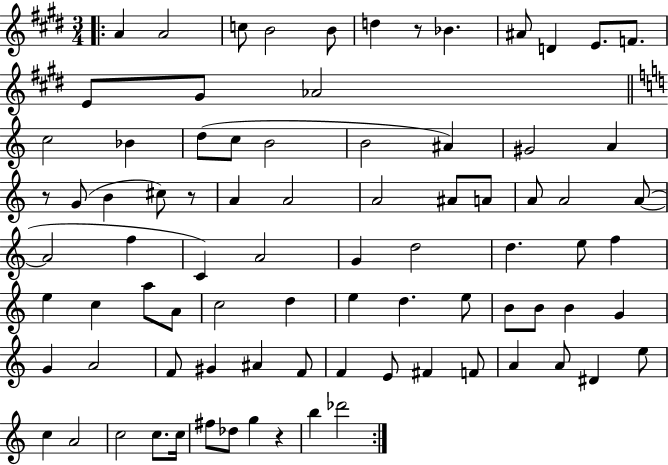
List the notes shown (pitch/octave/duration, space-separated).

A4/q A4/h C5/e B4/h B4/e D5/q R/e Bb4/q. A#4/e D4/q E4/e. F4/e. E4/e G#4/e Ab4/h C5/h Bb4/q D5/e C5/e B4/h B4/h A#4/q G#4/h A4/q R/e G4/e B4/q C#5/e R/e A4/q A4/h A4/h A#4/e A4/e A4/e A4/h A4/e A4/h F5/q C4/q A4/h G4/q D5/h D5/q. E5/e F5/q E5/q C5/q A5/e A4/e C5/h D5/q E5/q D5/q. E5/e B4/e B4/e B4/q G4/q G4/q A4/h F4/e G#4/q A#4/q F4/e F4/q E4/e F#4/q F4/e A4/q A4/e D#4/q E5/e C5/q A4/h C5/h C5/e. C5/s F#5/e Db5/e G5/q R/q B5/q Db6/h